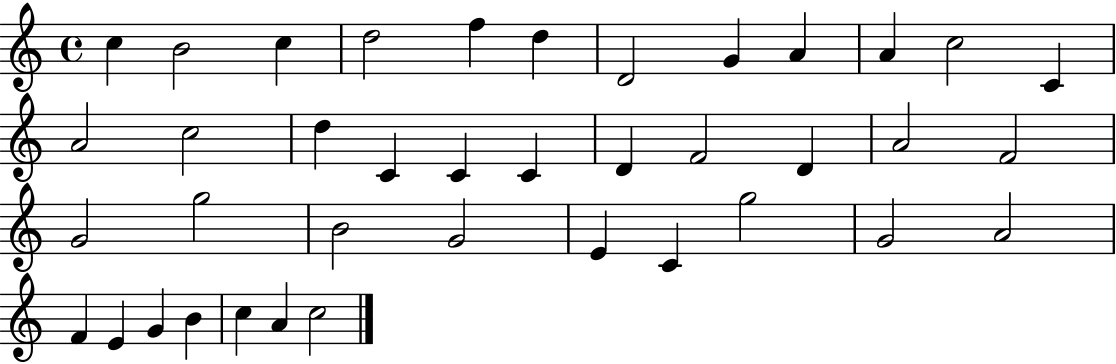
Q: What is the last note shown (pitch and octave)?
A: C5